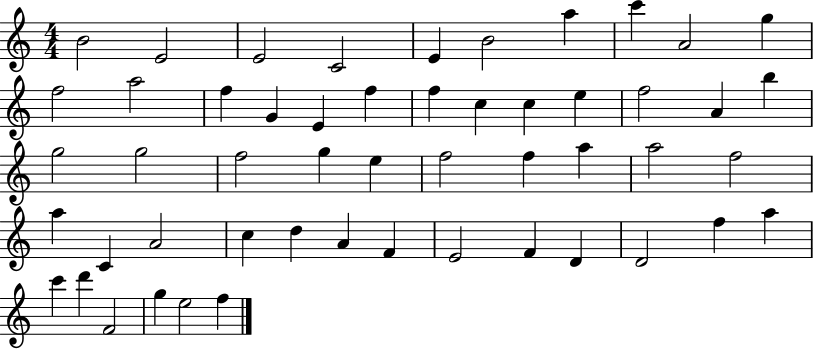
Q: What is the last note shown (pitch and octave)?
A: F5